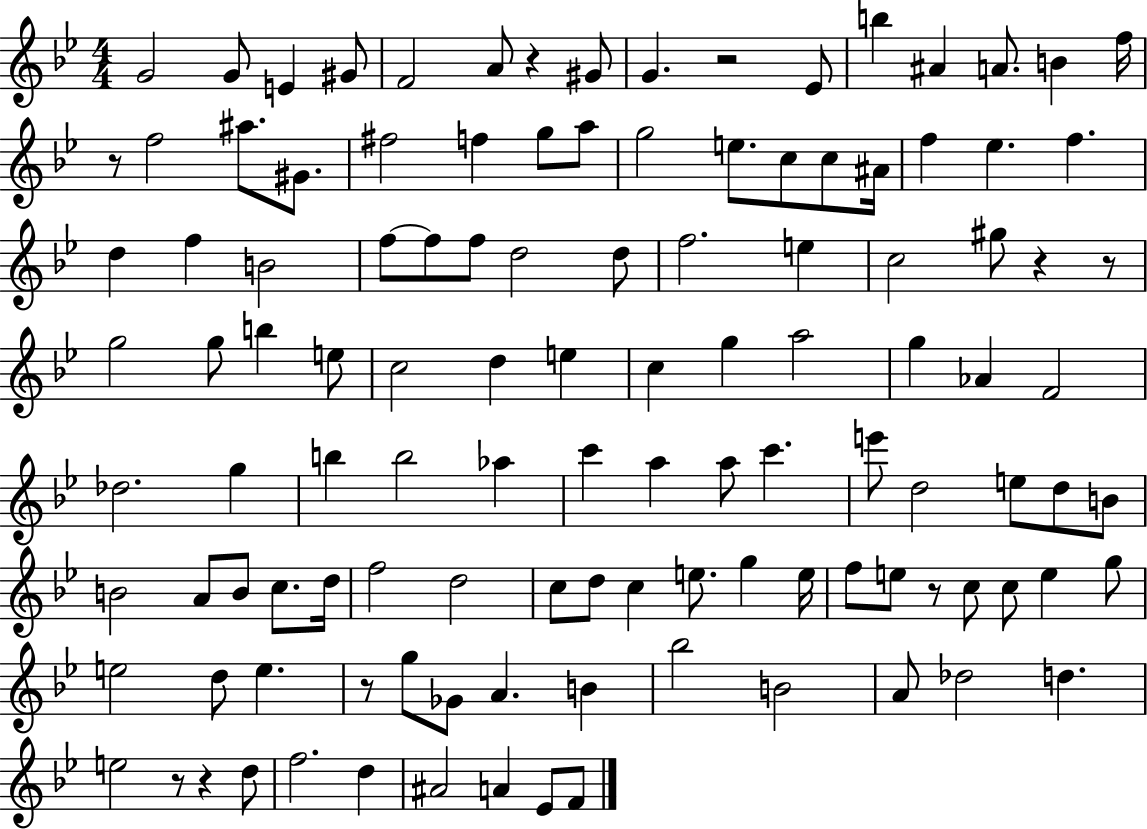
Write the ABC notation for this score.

X:1
T:
M:4/4
L:1/8
K:Bb
G4 G =E2 ^G | F4 A z2 ^G | G3 z4 E | =b2 ^A2 =A3/2 =B2 f/2 |
z f4 ^a3/2 ^G3/2 | ^f4 =f2 g a | g4 =e3/2 c c ^A/2 | f2 e3 f3 |
d2 f2 =B4 | f- f f d4 d | f6 =e2 | c4 ^g z2 z |
g4 g =b2 =e | c4 d2 =e2 | c2 g2 a4 | g2 _A2 F4 |
_d6 g2 | =b2 =b4 _a2 | c'2 a2 a c'3 | =e' d4 =e d =B |
=B4 A =B c3/2 d/2 | f4 d4 | c d c2 =e3/2 g2 =e/2 | f =e z c c =e2 g |
=e4 d =e3 | z g _G A3 =B2 | b4 =B4 | A _d4 =d3 |
=e4 z z2 d | f6 d2 | ^A4 =A2 E F |]